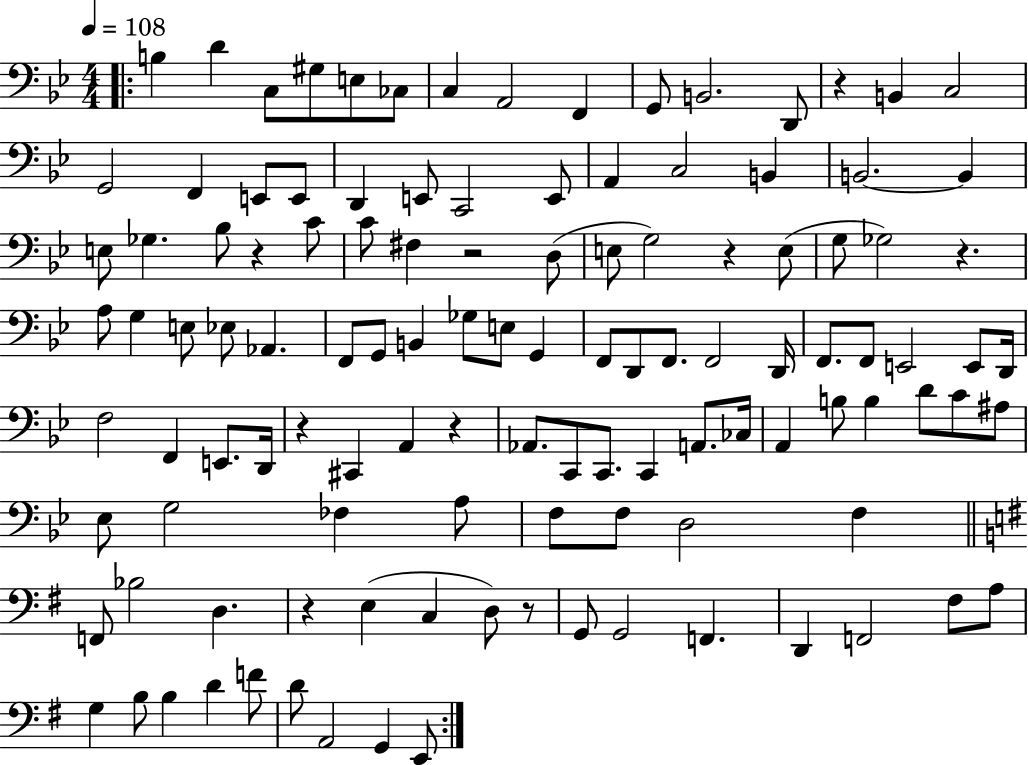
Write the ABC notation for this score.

X:1
T:
M:4/4
L:1/8
Q:1/4=108
K:Bb clef=bass
|: =B,2 D2 C, ^G, =E, _C, | C,2 A,,4 F,,2 | G,, =B,,6 D,, | z2 =B,,2 C,4 |
G,,4 F,,2 =E,, =E,, | D,,2 =E,, C,,4 =E,, | A,,2 C,4 =B,,2 | =B,,6- =B,,2 |
=E, _G,3 B, z2 C | C ^F,2 z4 (D, | =E, G,4) z2 (=E, | G, _G,4) z3 |
A, G,2 =E, _E, _A,,3 | F,, G,, =B,,2 _G, =E, =G,,2 | F,, D,, F,,3/2 F,,4 D,,/2 | F,,3/2 F,, =E,,4 =E,, D,,/2 |
F,4 F,,2 =E,,3/2 D,,/2 | z2 ^C,,2 A,,2 z2 | _A,,3/2 C,, C,,3/2 C,,2 =A,,3/2 _C,/2 | A,,2 =B, =B,2 D C ^A, |
E, G,4 _F,2 A, | F, F, D,4 F,2 ||
K:G clef=bass
=F,, _B,4 D,3 | z2 (E,2 C,2 D,) z | G,, G,,4 =F,,3 | D,,2 =F,,4 ^F, A, |
G,2 B, B,2 D2 =F | D A,,4 G,,2 E,, :|